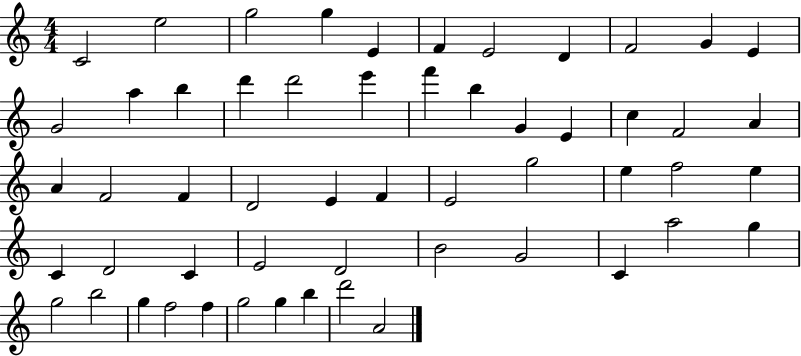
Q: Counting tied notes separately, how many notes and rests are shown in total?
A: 55